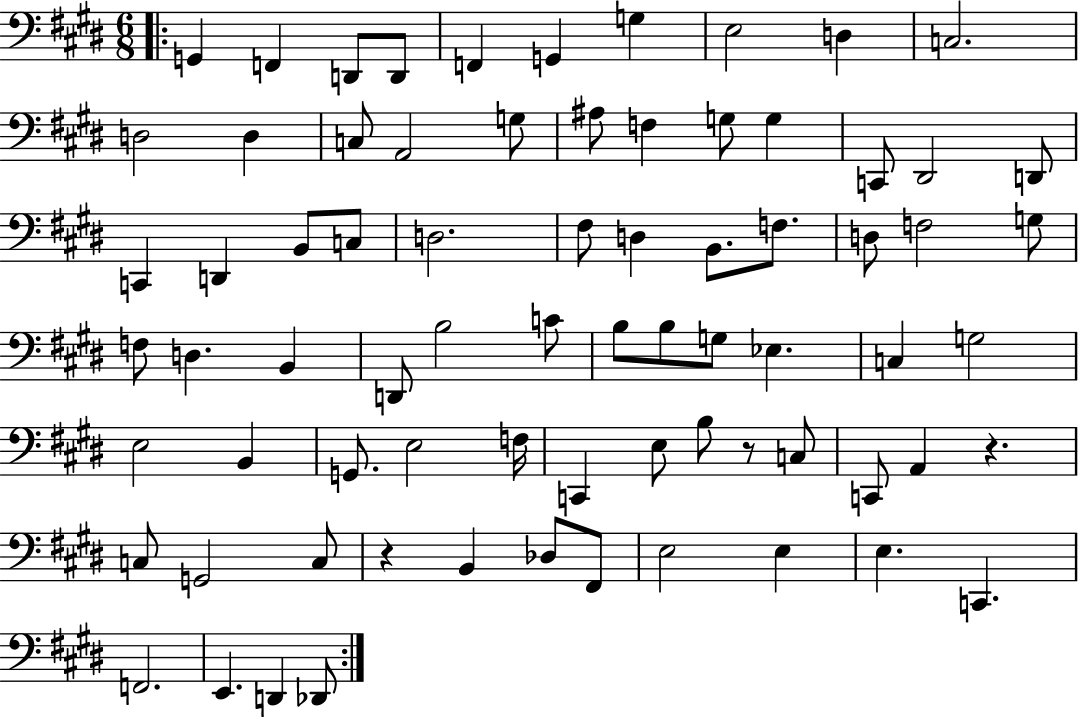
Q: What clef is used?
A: bass